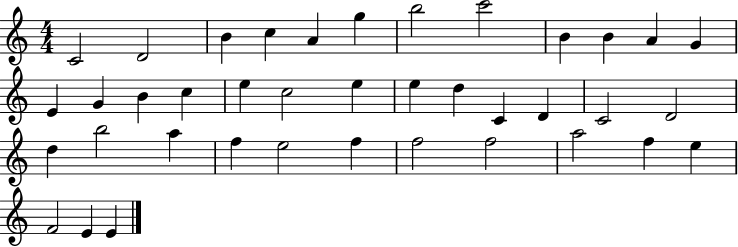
C4/h D4/h B4/q C5/q A4/q G5/q B5/h C6/h B4/q B4/q A4/q G4/q E4/q G4/q B4/q C5/q E5/q C5/h E5/q E5/q D5/q C4/q D4/q C4/h D4/h D5/q B5/h A5/q F5/q E5/h F5/q F5/h F5/h A5/h F5/q E5/q F4/h E4/q E4/q